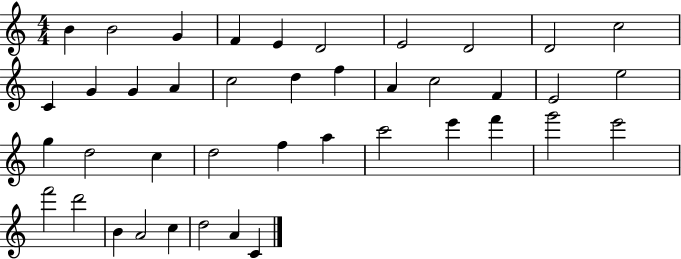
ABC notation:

X:1
T:
M:4/4
L:1/8
K:C
B2 B4 G2 | F2 E2 D4 | E4 D4 | D4 c4 |
C2 G2 G2 A2 | c4 d2 f2 | A2 c4 F2 | E4 e4 |
g2 d4 c2 | d4 f2 a2 | c'4 e'2 f'2 | g'4 e'4 |
f'4 d'4 | B2 A4 c2 | d4 A2 C2 |]